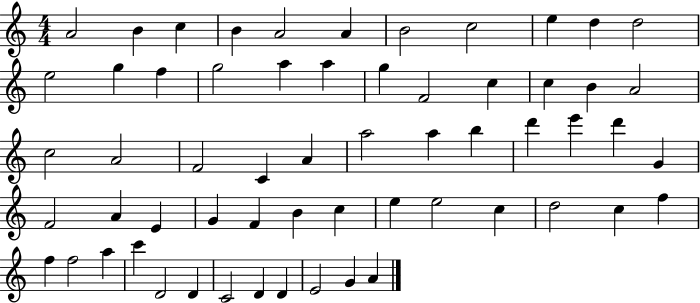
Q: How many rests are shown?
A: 0